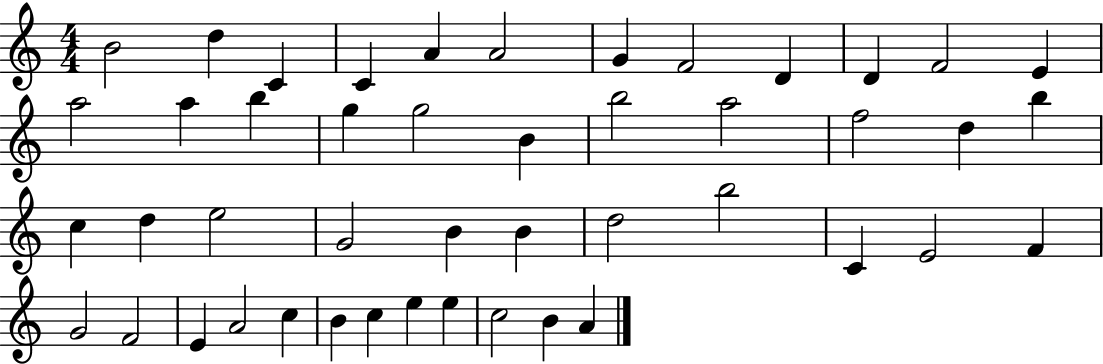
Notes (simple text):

B4/h D5/q C4/q C4/q A4/q A4/h G4/q F4/h D4/q D4/q F4/h E4/q A5/h A5/q B5/q G5/q G5/h B4/q B5/h A5/h F5/h D5/q B5/q C5/q D5/q E5/h G4/h B4/q B4/q D5/h B5/h C4/q E4/h F4/q G4/h F4/h E4/q A4/h C5/q B4/q C5/q E5/q E5/q C5/h B4/q A4/q